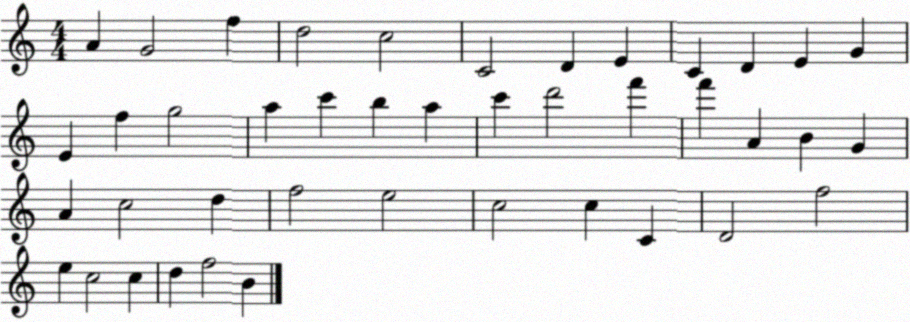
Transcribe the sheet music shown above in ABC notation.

X:1
T:
M:4/4
L:1/8
K:C
A2 G4 f2 | d4 c4 | C4 D2 E2 | C2 D2 E2 G2 |
E2 f2 g4 | a2 c'2 b2 a2 | c'2 d'4 f'2 | f'2 A2 B2 G2 |
A2 c4 d2 | f4 e4 | c4 c2 C2 | D4 f4 |
e2 c4 c2 | d2 f4 B2 |]